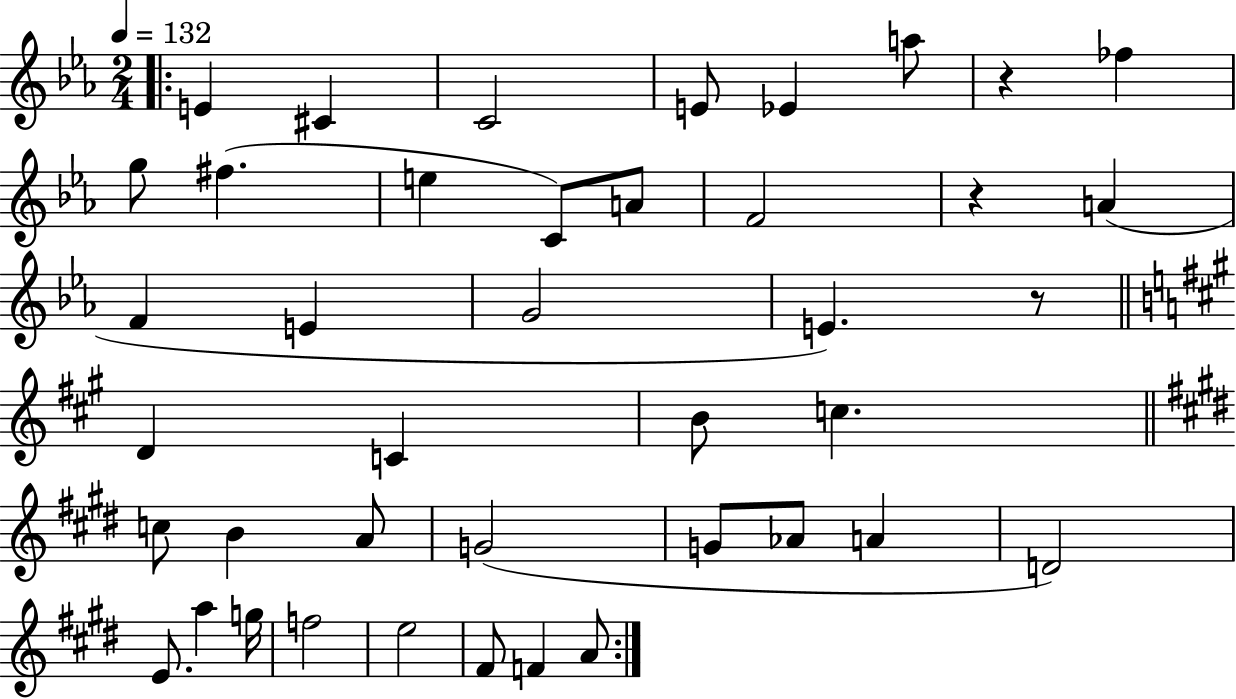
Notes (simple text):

E4/q C#4/q C4/h E4/e Eb4/q A5/e R/q Fb5/q G5/e F#5/q. E5/q C4/e A4/e F4/h R/q A4/q F4/q E4/q G4/h E4/q. R/e D4/q C4/q B4/e C5/q. C5/e B4/q A4/e G4/h G4/e Ab4/e A4/q D4/h E4/e. A5/q G5/s F5/h E5/h F#4/e F4/q A4/e